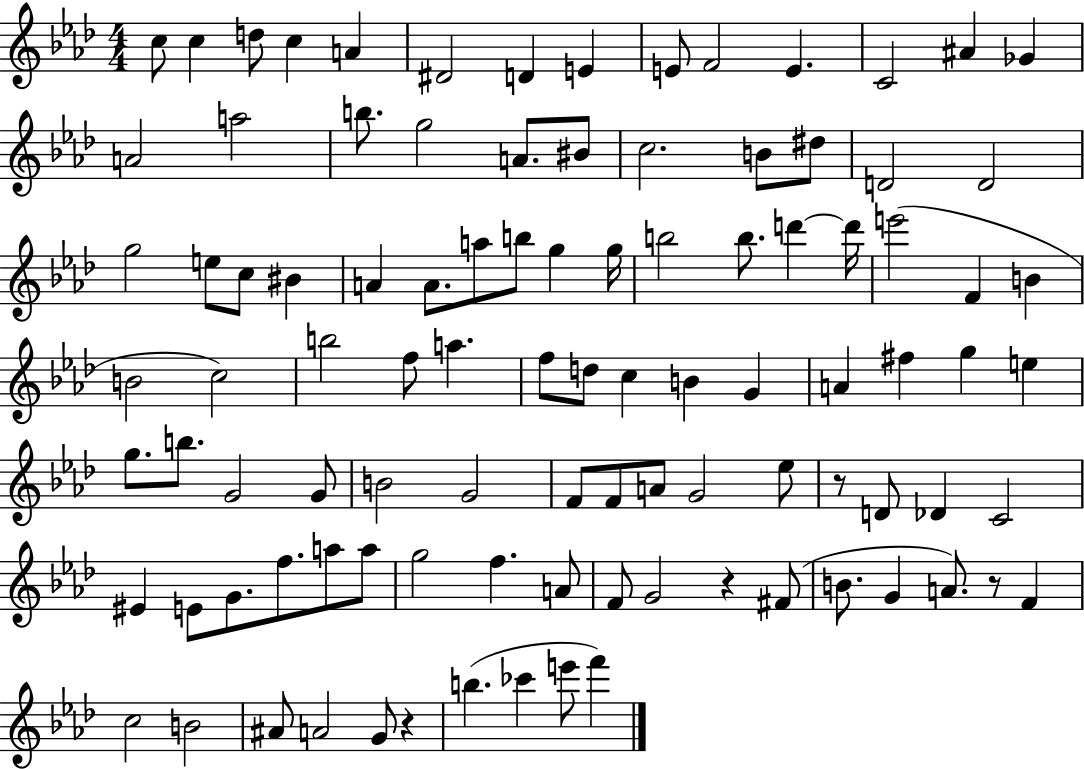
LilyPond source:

{
  \clef treble
  \numericTimeSignature
  \time 4/4
  \key aes \major
  c''8 c''4 d''8 c''4 a'4 | dis'2 d'4 e'4 | e'8 f'2 e'4. | c'2 ais'4 ges'4 | \break a'2 a''2 | b''8. g''2 a'8. bis'8 | c''2. b'8 dis''8 | d'2 d'2 | \break g''2 e''8 c''8 bis'4 | a'4 a'8. a''8 b''8 g''4 g''16 | b''2 b''8. d'''4~ d'''16 | e'''2( f'4 b'4 | \break b'2 c''2) | b''2 f''8 a''4. | f''8 d''8 c''4 b'4 g'4 | a'4 fis''4 g''4 e''4 | \break g''8. b''8. g'2 g'8 | b'2 g'2 | f'8 f'8 a'8 g'2 ees''8 | r8 d'8 des'4 c'2 | \break eis'4 e'8 g'8. f''8. a''8 a''8 | g''2 f''4. a'8 | f'8 g'2 r4 fis'8( | b'8. g'4 a'8.) r8 f'4 | \break c''2 b'2 | ais'8 a'2 g'8 r4 | b''4.( ces'''4 e'''8 f'''4) | \bar "|."
}